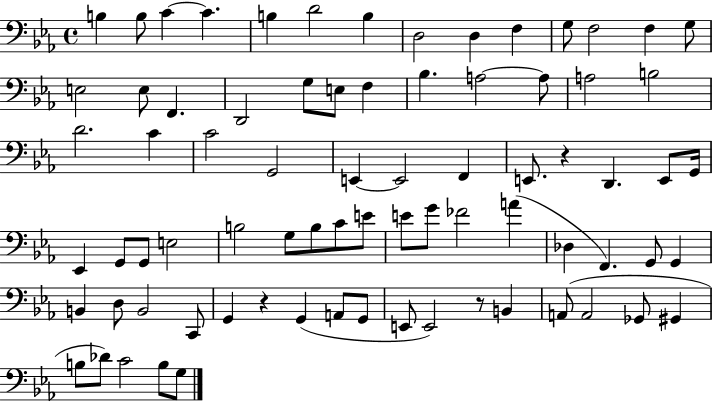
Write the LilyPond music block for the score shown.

{
  \clef bass
  \time 4/4
  \defaultTimeSignature
  \key ees \major
  b4 b8 c'4~ c'4. | b4 d'2 b4 | d2 d4 f4 | g8 f2 f4 g8 | \break e2 e8 f,4. | d,2 g8 e8 f4 | bes4. a2~ a8 | a2 b2 | \break d'2. c'4 | c'2 g,2 | e,4~ e,2 f,4 | e,8. r4 d,4. e,8 g,16 | \break ees,4 g,8 g,8 e2 | b2 g8 b8 c'8 e'8 | e'8 g'8 fes'2 a'4( | des4 f,4.) g,8 g,4 | \break b,4 d8 b,2 c,8 | g,4 r4 g,4( a,8 g,8 | e,8 e,2) r8 b,4 | a,8( a,2 ges,8 gis,4 | \break b8 des'8) c'2 b8 g8 | \bar "|."
}